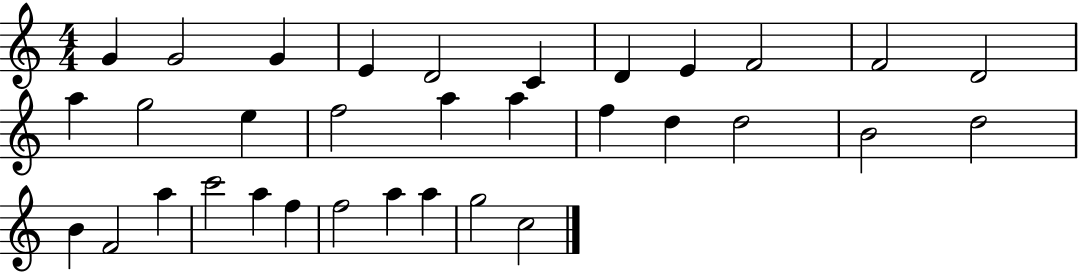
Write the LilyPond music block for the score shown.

{
  \clef treble
  \numericTimeSignature
  \time 4/4
  \key c \major
  g'4 g'2 g'4 | e'4 d'2 c'4 | d'4 e'4 f'2 | f'2 d'2 | \break a''4 g''2 e''4 | f''2 a''4 a''4 | f''4 d''4 d''2 | b'2 d''2 | \break b'4 f'2 a''4 | c'''2 a''4 f''4 | f''2 a''4 a''4 | g''2 c''2 | \break \bar "|."
}